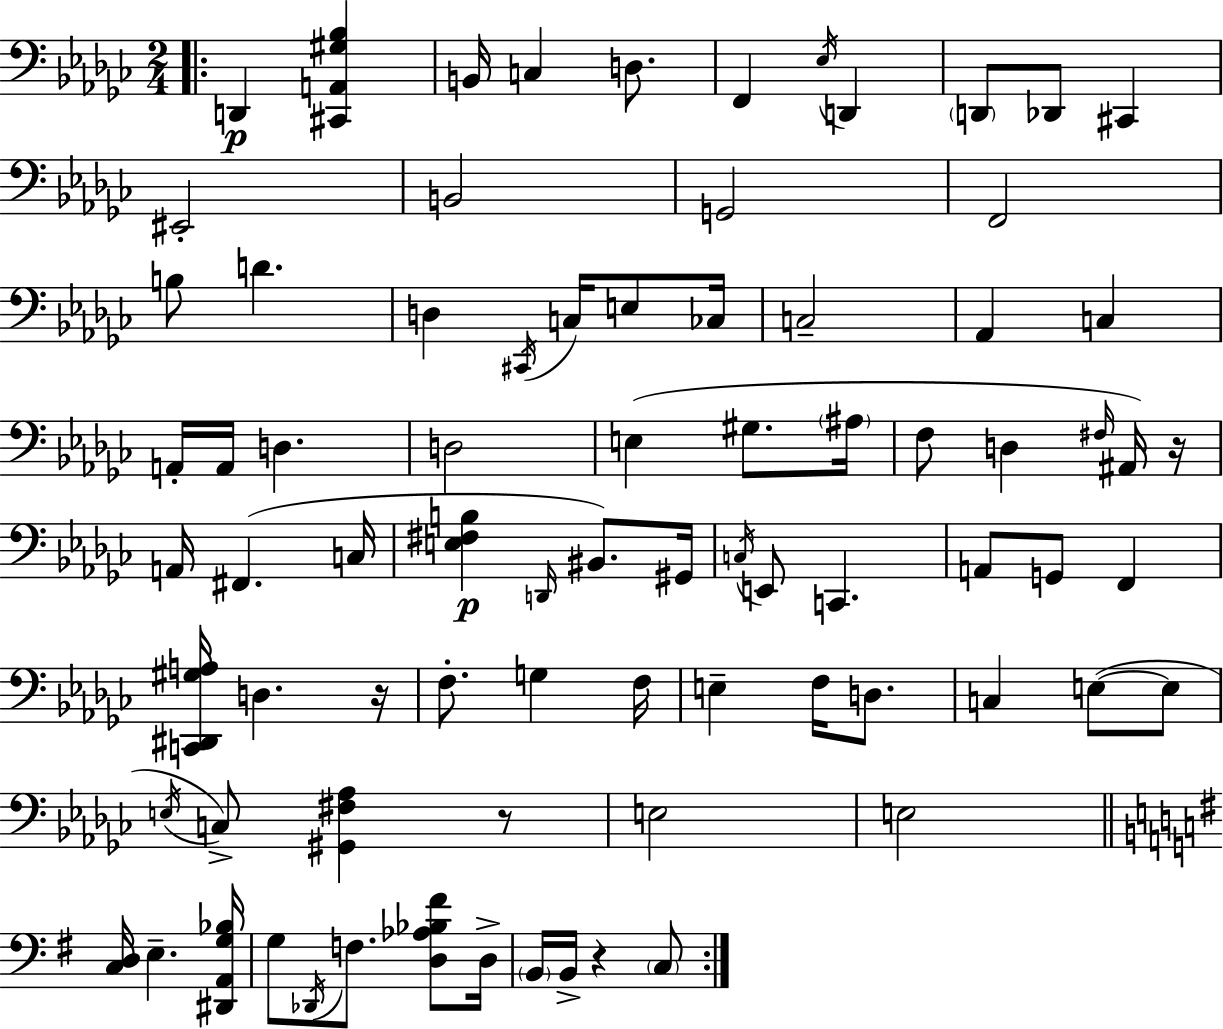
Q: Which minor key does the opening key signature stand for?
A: Eb minor